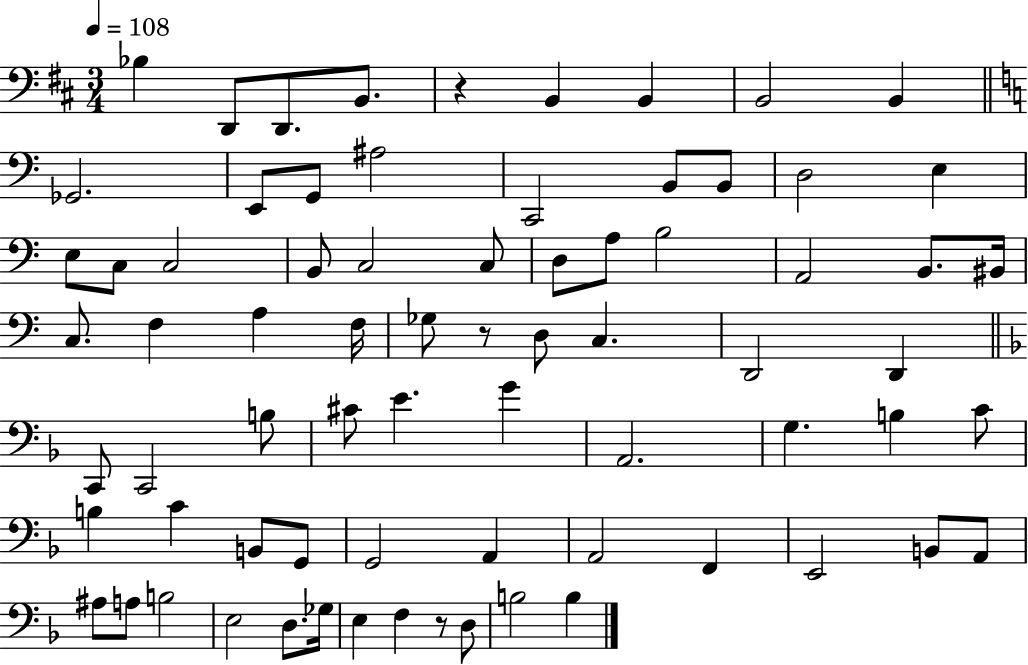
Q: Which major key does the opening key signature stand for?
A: D major